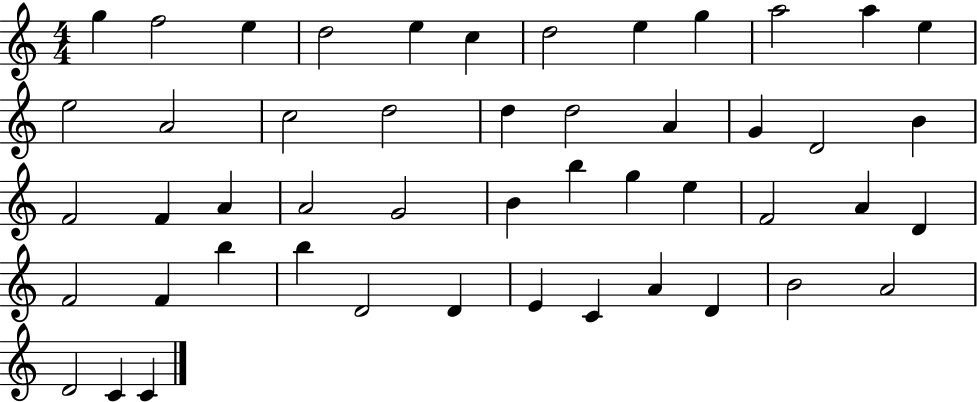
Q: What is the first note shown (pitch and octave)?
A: G5